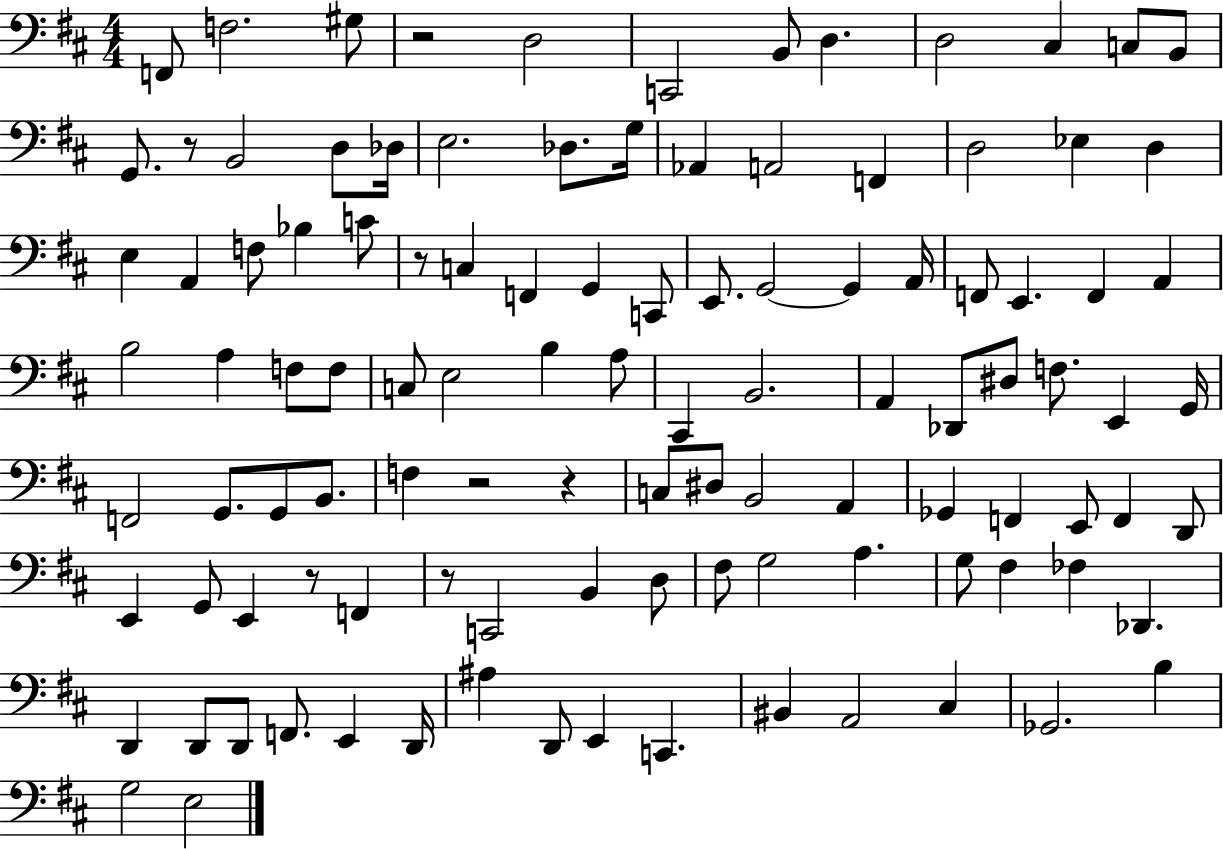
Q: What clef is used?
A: bass